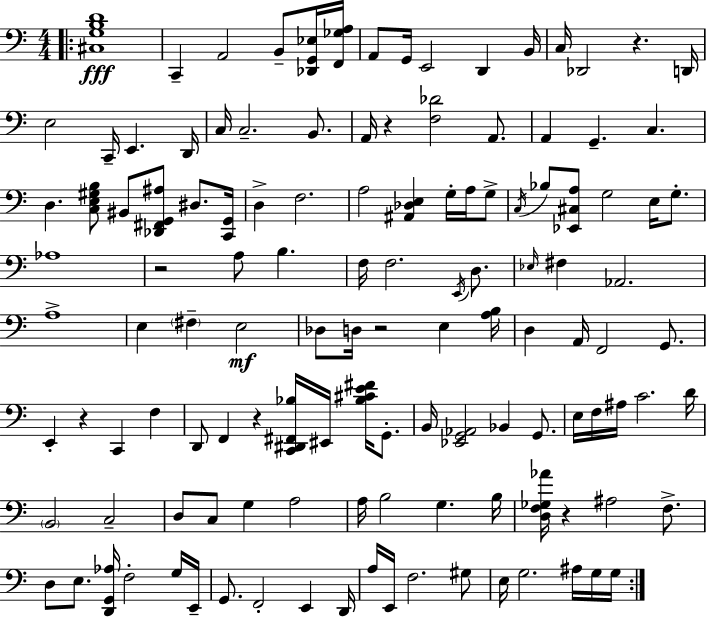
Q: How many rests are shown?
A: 7